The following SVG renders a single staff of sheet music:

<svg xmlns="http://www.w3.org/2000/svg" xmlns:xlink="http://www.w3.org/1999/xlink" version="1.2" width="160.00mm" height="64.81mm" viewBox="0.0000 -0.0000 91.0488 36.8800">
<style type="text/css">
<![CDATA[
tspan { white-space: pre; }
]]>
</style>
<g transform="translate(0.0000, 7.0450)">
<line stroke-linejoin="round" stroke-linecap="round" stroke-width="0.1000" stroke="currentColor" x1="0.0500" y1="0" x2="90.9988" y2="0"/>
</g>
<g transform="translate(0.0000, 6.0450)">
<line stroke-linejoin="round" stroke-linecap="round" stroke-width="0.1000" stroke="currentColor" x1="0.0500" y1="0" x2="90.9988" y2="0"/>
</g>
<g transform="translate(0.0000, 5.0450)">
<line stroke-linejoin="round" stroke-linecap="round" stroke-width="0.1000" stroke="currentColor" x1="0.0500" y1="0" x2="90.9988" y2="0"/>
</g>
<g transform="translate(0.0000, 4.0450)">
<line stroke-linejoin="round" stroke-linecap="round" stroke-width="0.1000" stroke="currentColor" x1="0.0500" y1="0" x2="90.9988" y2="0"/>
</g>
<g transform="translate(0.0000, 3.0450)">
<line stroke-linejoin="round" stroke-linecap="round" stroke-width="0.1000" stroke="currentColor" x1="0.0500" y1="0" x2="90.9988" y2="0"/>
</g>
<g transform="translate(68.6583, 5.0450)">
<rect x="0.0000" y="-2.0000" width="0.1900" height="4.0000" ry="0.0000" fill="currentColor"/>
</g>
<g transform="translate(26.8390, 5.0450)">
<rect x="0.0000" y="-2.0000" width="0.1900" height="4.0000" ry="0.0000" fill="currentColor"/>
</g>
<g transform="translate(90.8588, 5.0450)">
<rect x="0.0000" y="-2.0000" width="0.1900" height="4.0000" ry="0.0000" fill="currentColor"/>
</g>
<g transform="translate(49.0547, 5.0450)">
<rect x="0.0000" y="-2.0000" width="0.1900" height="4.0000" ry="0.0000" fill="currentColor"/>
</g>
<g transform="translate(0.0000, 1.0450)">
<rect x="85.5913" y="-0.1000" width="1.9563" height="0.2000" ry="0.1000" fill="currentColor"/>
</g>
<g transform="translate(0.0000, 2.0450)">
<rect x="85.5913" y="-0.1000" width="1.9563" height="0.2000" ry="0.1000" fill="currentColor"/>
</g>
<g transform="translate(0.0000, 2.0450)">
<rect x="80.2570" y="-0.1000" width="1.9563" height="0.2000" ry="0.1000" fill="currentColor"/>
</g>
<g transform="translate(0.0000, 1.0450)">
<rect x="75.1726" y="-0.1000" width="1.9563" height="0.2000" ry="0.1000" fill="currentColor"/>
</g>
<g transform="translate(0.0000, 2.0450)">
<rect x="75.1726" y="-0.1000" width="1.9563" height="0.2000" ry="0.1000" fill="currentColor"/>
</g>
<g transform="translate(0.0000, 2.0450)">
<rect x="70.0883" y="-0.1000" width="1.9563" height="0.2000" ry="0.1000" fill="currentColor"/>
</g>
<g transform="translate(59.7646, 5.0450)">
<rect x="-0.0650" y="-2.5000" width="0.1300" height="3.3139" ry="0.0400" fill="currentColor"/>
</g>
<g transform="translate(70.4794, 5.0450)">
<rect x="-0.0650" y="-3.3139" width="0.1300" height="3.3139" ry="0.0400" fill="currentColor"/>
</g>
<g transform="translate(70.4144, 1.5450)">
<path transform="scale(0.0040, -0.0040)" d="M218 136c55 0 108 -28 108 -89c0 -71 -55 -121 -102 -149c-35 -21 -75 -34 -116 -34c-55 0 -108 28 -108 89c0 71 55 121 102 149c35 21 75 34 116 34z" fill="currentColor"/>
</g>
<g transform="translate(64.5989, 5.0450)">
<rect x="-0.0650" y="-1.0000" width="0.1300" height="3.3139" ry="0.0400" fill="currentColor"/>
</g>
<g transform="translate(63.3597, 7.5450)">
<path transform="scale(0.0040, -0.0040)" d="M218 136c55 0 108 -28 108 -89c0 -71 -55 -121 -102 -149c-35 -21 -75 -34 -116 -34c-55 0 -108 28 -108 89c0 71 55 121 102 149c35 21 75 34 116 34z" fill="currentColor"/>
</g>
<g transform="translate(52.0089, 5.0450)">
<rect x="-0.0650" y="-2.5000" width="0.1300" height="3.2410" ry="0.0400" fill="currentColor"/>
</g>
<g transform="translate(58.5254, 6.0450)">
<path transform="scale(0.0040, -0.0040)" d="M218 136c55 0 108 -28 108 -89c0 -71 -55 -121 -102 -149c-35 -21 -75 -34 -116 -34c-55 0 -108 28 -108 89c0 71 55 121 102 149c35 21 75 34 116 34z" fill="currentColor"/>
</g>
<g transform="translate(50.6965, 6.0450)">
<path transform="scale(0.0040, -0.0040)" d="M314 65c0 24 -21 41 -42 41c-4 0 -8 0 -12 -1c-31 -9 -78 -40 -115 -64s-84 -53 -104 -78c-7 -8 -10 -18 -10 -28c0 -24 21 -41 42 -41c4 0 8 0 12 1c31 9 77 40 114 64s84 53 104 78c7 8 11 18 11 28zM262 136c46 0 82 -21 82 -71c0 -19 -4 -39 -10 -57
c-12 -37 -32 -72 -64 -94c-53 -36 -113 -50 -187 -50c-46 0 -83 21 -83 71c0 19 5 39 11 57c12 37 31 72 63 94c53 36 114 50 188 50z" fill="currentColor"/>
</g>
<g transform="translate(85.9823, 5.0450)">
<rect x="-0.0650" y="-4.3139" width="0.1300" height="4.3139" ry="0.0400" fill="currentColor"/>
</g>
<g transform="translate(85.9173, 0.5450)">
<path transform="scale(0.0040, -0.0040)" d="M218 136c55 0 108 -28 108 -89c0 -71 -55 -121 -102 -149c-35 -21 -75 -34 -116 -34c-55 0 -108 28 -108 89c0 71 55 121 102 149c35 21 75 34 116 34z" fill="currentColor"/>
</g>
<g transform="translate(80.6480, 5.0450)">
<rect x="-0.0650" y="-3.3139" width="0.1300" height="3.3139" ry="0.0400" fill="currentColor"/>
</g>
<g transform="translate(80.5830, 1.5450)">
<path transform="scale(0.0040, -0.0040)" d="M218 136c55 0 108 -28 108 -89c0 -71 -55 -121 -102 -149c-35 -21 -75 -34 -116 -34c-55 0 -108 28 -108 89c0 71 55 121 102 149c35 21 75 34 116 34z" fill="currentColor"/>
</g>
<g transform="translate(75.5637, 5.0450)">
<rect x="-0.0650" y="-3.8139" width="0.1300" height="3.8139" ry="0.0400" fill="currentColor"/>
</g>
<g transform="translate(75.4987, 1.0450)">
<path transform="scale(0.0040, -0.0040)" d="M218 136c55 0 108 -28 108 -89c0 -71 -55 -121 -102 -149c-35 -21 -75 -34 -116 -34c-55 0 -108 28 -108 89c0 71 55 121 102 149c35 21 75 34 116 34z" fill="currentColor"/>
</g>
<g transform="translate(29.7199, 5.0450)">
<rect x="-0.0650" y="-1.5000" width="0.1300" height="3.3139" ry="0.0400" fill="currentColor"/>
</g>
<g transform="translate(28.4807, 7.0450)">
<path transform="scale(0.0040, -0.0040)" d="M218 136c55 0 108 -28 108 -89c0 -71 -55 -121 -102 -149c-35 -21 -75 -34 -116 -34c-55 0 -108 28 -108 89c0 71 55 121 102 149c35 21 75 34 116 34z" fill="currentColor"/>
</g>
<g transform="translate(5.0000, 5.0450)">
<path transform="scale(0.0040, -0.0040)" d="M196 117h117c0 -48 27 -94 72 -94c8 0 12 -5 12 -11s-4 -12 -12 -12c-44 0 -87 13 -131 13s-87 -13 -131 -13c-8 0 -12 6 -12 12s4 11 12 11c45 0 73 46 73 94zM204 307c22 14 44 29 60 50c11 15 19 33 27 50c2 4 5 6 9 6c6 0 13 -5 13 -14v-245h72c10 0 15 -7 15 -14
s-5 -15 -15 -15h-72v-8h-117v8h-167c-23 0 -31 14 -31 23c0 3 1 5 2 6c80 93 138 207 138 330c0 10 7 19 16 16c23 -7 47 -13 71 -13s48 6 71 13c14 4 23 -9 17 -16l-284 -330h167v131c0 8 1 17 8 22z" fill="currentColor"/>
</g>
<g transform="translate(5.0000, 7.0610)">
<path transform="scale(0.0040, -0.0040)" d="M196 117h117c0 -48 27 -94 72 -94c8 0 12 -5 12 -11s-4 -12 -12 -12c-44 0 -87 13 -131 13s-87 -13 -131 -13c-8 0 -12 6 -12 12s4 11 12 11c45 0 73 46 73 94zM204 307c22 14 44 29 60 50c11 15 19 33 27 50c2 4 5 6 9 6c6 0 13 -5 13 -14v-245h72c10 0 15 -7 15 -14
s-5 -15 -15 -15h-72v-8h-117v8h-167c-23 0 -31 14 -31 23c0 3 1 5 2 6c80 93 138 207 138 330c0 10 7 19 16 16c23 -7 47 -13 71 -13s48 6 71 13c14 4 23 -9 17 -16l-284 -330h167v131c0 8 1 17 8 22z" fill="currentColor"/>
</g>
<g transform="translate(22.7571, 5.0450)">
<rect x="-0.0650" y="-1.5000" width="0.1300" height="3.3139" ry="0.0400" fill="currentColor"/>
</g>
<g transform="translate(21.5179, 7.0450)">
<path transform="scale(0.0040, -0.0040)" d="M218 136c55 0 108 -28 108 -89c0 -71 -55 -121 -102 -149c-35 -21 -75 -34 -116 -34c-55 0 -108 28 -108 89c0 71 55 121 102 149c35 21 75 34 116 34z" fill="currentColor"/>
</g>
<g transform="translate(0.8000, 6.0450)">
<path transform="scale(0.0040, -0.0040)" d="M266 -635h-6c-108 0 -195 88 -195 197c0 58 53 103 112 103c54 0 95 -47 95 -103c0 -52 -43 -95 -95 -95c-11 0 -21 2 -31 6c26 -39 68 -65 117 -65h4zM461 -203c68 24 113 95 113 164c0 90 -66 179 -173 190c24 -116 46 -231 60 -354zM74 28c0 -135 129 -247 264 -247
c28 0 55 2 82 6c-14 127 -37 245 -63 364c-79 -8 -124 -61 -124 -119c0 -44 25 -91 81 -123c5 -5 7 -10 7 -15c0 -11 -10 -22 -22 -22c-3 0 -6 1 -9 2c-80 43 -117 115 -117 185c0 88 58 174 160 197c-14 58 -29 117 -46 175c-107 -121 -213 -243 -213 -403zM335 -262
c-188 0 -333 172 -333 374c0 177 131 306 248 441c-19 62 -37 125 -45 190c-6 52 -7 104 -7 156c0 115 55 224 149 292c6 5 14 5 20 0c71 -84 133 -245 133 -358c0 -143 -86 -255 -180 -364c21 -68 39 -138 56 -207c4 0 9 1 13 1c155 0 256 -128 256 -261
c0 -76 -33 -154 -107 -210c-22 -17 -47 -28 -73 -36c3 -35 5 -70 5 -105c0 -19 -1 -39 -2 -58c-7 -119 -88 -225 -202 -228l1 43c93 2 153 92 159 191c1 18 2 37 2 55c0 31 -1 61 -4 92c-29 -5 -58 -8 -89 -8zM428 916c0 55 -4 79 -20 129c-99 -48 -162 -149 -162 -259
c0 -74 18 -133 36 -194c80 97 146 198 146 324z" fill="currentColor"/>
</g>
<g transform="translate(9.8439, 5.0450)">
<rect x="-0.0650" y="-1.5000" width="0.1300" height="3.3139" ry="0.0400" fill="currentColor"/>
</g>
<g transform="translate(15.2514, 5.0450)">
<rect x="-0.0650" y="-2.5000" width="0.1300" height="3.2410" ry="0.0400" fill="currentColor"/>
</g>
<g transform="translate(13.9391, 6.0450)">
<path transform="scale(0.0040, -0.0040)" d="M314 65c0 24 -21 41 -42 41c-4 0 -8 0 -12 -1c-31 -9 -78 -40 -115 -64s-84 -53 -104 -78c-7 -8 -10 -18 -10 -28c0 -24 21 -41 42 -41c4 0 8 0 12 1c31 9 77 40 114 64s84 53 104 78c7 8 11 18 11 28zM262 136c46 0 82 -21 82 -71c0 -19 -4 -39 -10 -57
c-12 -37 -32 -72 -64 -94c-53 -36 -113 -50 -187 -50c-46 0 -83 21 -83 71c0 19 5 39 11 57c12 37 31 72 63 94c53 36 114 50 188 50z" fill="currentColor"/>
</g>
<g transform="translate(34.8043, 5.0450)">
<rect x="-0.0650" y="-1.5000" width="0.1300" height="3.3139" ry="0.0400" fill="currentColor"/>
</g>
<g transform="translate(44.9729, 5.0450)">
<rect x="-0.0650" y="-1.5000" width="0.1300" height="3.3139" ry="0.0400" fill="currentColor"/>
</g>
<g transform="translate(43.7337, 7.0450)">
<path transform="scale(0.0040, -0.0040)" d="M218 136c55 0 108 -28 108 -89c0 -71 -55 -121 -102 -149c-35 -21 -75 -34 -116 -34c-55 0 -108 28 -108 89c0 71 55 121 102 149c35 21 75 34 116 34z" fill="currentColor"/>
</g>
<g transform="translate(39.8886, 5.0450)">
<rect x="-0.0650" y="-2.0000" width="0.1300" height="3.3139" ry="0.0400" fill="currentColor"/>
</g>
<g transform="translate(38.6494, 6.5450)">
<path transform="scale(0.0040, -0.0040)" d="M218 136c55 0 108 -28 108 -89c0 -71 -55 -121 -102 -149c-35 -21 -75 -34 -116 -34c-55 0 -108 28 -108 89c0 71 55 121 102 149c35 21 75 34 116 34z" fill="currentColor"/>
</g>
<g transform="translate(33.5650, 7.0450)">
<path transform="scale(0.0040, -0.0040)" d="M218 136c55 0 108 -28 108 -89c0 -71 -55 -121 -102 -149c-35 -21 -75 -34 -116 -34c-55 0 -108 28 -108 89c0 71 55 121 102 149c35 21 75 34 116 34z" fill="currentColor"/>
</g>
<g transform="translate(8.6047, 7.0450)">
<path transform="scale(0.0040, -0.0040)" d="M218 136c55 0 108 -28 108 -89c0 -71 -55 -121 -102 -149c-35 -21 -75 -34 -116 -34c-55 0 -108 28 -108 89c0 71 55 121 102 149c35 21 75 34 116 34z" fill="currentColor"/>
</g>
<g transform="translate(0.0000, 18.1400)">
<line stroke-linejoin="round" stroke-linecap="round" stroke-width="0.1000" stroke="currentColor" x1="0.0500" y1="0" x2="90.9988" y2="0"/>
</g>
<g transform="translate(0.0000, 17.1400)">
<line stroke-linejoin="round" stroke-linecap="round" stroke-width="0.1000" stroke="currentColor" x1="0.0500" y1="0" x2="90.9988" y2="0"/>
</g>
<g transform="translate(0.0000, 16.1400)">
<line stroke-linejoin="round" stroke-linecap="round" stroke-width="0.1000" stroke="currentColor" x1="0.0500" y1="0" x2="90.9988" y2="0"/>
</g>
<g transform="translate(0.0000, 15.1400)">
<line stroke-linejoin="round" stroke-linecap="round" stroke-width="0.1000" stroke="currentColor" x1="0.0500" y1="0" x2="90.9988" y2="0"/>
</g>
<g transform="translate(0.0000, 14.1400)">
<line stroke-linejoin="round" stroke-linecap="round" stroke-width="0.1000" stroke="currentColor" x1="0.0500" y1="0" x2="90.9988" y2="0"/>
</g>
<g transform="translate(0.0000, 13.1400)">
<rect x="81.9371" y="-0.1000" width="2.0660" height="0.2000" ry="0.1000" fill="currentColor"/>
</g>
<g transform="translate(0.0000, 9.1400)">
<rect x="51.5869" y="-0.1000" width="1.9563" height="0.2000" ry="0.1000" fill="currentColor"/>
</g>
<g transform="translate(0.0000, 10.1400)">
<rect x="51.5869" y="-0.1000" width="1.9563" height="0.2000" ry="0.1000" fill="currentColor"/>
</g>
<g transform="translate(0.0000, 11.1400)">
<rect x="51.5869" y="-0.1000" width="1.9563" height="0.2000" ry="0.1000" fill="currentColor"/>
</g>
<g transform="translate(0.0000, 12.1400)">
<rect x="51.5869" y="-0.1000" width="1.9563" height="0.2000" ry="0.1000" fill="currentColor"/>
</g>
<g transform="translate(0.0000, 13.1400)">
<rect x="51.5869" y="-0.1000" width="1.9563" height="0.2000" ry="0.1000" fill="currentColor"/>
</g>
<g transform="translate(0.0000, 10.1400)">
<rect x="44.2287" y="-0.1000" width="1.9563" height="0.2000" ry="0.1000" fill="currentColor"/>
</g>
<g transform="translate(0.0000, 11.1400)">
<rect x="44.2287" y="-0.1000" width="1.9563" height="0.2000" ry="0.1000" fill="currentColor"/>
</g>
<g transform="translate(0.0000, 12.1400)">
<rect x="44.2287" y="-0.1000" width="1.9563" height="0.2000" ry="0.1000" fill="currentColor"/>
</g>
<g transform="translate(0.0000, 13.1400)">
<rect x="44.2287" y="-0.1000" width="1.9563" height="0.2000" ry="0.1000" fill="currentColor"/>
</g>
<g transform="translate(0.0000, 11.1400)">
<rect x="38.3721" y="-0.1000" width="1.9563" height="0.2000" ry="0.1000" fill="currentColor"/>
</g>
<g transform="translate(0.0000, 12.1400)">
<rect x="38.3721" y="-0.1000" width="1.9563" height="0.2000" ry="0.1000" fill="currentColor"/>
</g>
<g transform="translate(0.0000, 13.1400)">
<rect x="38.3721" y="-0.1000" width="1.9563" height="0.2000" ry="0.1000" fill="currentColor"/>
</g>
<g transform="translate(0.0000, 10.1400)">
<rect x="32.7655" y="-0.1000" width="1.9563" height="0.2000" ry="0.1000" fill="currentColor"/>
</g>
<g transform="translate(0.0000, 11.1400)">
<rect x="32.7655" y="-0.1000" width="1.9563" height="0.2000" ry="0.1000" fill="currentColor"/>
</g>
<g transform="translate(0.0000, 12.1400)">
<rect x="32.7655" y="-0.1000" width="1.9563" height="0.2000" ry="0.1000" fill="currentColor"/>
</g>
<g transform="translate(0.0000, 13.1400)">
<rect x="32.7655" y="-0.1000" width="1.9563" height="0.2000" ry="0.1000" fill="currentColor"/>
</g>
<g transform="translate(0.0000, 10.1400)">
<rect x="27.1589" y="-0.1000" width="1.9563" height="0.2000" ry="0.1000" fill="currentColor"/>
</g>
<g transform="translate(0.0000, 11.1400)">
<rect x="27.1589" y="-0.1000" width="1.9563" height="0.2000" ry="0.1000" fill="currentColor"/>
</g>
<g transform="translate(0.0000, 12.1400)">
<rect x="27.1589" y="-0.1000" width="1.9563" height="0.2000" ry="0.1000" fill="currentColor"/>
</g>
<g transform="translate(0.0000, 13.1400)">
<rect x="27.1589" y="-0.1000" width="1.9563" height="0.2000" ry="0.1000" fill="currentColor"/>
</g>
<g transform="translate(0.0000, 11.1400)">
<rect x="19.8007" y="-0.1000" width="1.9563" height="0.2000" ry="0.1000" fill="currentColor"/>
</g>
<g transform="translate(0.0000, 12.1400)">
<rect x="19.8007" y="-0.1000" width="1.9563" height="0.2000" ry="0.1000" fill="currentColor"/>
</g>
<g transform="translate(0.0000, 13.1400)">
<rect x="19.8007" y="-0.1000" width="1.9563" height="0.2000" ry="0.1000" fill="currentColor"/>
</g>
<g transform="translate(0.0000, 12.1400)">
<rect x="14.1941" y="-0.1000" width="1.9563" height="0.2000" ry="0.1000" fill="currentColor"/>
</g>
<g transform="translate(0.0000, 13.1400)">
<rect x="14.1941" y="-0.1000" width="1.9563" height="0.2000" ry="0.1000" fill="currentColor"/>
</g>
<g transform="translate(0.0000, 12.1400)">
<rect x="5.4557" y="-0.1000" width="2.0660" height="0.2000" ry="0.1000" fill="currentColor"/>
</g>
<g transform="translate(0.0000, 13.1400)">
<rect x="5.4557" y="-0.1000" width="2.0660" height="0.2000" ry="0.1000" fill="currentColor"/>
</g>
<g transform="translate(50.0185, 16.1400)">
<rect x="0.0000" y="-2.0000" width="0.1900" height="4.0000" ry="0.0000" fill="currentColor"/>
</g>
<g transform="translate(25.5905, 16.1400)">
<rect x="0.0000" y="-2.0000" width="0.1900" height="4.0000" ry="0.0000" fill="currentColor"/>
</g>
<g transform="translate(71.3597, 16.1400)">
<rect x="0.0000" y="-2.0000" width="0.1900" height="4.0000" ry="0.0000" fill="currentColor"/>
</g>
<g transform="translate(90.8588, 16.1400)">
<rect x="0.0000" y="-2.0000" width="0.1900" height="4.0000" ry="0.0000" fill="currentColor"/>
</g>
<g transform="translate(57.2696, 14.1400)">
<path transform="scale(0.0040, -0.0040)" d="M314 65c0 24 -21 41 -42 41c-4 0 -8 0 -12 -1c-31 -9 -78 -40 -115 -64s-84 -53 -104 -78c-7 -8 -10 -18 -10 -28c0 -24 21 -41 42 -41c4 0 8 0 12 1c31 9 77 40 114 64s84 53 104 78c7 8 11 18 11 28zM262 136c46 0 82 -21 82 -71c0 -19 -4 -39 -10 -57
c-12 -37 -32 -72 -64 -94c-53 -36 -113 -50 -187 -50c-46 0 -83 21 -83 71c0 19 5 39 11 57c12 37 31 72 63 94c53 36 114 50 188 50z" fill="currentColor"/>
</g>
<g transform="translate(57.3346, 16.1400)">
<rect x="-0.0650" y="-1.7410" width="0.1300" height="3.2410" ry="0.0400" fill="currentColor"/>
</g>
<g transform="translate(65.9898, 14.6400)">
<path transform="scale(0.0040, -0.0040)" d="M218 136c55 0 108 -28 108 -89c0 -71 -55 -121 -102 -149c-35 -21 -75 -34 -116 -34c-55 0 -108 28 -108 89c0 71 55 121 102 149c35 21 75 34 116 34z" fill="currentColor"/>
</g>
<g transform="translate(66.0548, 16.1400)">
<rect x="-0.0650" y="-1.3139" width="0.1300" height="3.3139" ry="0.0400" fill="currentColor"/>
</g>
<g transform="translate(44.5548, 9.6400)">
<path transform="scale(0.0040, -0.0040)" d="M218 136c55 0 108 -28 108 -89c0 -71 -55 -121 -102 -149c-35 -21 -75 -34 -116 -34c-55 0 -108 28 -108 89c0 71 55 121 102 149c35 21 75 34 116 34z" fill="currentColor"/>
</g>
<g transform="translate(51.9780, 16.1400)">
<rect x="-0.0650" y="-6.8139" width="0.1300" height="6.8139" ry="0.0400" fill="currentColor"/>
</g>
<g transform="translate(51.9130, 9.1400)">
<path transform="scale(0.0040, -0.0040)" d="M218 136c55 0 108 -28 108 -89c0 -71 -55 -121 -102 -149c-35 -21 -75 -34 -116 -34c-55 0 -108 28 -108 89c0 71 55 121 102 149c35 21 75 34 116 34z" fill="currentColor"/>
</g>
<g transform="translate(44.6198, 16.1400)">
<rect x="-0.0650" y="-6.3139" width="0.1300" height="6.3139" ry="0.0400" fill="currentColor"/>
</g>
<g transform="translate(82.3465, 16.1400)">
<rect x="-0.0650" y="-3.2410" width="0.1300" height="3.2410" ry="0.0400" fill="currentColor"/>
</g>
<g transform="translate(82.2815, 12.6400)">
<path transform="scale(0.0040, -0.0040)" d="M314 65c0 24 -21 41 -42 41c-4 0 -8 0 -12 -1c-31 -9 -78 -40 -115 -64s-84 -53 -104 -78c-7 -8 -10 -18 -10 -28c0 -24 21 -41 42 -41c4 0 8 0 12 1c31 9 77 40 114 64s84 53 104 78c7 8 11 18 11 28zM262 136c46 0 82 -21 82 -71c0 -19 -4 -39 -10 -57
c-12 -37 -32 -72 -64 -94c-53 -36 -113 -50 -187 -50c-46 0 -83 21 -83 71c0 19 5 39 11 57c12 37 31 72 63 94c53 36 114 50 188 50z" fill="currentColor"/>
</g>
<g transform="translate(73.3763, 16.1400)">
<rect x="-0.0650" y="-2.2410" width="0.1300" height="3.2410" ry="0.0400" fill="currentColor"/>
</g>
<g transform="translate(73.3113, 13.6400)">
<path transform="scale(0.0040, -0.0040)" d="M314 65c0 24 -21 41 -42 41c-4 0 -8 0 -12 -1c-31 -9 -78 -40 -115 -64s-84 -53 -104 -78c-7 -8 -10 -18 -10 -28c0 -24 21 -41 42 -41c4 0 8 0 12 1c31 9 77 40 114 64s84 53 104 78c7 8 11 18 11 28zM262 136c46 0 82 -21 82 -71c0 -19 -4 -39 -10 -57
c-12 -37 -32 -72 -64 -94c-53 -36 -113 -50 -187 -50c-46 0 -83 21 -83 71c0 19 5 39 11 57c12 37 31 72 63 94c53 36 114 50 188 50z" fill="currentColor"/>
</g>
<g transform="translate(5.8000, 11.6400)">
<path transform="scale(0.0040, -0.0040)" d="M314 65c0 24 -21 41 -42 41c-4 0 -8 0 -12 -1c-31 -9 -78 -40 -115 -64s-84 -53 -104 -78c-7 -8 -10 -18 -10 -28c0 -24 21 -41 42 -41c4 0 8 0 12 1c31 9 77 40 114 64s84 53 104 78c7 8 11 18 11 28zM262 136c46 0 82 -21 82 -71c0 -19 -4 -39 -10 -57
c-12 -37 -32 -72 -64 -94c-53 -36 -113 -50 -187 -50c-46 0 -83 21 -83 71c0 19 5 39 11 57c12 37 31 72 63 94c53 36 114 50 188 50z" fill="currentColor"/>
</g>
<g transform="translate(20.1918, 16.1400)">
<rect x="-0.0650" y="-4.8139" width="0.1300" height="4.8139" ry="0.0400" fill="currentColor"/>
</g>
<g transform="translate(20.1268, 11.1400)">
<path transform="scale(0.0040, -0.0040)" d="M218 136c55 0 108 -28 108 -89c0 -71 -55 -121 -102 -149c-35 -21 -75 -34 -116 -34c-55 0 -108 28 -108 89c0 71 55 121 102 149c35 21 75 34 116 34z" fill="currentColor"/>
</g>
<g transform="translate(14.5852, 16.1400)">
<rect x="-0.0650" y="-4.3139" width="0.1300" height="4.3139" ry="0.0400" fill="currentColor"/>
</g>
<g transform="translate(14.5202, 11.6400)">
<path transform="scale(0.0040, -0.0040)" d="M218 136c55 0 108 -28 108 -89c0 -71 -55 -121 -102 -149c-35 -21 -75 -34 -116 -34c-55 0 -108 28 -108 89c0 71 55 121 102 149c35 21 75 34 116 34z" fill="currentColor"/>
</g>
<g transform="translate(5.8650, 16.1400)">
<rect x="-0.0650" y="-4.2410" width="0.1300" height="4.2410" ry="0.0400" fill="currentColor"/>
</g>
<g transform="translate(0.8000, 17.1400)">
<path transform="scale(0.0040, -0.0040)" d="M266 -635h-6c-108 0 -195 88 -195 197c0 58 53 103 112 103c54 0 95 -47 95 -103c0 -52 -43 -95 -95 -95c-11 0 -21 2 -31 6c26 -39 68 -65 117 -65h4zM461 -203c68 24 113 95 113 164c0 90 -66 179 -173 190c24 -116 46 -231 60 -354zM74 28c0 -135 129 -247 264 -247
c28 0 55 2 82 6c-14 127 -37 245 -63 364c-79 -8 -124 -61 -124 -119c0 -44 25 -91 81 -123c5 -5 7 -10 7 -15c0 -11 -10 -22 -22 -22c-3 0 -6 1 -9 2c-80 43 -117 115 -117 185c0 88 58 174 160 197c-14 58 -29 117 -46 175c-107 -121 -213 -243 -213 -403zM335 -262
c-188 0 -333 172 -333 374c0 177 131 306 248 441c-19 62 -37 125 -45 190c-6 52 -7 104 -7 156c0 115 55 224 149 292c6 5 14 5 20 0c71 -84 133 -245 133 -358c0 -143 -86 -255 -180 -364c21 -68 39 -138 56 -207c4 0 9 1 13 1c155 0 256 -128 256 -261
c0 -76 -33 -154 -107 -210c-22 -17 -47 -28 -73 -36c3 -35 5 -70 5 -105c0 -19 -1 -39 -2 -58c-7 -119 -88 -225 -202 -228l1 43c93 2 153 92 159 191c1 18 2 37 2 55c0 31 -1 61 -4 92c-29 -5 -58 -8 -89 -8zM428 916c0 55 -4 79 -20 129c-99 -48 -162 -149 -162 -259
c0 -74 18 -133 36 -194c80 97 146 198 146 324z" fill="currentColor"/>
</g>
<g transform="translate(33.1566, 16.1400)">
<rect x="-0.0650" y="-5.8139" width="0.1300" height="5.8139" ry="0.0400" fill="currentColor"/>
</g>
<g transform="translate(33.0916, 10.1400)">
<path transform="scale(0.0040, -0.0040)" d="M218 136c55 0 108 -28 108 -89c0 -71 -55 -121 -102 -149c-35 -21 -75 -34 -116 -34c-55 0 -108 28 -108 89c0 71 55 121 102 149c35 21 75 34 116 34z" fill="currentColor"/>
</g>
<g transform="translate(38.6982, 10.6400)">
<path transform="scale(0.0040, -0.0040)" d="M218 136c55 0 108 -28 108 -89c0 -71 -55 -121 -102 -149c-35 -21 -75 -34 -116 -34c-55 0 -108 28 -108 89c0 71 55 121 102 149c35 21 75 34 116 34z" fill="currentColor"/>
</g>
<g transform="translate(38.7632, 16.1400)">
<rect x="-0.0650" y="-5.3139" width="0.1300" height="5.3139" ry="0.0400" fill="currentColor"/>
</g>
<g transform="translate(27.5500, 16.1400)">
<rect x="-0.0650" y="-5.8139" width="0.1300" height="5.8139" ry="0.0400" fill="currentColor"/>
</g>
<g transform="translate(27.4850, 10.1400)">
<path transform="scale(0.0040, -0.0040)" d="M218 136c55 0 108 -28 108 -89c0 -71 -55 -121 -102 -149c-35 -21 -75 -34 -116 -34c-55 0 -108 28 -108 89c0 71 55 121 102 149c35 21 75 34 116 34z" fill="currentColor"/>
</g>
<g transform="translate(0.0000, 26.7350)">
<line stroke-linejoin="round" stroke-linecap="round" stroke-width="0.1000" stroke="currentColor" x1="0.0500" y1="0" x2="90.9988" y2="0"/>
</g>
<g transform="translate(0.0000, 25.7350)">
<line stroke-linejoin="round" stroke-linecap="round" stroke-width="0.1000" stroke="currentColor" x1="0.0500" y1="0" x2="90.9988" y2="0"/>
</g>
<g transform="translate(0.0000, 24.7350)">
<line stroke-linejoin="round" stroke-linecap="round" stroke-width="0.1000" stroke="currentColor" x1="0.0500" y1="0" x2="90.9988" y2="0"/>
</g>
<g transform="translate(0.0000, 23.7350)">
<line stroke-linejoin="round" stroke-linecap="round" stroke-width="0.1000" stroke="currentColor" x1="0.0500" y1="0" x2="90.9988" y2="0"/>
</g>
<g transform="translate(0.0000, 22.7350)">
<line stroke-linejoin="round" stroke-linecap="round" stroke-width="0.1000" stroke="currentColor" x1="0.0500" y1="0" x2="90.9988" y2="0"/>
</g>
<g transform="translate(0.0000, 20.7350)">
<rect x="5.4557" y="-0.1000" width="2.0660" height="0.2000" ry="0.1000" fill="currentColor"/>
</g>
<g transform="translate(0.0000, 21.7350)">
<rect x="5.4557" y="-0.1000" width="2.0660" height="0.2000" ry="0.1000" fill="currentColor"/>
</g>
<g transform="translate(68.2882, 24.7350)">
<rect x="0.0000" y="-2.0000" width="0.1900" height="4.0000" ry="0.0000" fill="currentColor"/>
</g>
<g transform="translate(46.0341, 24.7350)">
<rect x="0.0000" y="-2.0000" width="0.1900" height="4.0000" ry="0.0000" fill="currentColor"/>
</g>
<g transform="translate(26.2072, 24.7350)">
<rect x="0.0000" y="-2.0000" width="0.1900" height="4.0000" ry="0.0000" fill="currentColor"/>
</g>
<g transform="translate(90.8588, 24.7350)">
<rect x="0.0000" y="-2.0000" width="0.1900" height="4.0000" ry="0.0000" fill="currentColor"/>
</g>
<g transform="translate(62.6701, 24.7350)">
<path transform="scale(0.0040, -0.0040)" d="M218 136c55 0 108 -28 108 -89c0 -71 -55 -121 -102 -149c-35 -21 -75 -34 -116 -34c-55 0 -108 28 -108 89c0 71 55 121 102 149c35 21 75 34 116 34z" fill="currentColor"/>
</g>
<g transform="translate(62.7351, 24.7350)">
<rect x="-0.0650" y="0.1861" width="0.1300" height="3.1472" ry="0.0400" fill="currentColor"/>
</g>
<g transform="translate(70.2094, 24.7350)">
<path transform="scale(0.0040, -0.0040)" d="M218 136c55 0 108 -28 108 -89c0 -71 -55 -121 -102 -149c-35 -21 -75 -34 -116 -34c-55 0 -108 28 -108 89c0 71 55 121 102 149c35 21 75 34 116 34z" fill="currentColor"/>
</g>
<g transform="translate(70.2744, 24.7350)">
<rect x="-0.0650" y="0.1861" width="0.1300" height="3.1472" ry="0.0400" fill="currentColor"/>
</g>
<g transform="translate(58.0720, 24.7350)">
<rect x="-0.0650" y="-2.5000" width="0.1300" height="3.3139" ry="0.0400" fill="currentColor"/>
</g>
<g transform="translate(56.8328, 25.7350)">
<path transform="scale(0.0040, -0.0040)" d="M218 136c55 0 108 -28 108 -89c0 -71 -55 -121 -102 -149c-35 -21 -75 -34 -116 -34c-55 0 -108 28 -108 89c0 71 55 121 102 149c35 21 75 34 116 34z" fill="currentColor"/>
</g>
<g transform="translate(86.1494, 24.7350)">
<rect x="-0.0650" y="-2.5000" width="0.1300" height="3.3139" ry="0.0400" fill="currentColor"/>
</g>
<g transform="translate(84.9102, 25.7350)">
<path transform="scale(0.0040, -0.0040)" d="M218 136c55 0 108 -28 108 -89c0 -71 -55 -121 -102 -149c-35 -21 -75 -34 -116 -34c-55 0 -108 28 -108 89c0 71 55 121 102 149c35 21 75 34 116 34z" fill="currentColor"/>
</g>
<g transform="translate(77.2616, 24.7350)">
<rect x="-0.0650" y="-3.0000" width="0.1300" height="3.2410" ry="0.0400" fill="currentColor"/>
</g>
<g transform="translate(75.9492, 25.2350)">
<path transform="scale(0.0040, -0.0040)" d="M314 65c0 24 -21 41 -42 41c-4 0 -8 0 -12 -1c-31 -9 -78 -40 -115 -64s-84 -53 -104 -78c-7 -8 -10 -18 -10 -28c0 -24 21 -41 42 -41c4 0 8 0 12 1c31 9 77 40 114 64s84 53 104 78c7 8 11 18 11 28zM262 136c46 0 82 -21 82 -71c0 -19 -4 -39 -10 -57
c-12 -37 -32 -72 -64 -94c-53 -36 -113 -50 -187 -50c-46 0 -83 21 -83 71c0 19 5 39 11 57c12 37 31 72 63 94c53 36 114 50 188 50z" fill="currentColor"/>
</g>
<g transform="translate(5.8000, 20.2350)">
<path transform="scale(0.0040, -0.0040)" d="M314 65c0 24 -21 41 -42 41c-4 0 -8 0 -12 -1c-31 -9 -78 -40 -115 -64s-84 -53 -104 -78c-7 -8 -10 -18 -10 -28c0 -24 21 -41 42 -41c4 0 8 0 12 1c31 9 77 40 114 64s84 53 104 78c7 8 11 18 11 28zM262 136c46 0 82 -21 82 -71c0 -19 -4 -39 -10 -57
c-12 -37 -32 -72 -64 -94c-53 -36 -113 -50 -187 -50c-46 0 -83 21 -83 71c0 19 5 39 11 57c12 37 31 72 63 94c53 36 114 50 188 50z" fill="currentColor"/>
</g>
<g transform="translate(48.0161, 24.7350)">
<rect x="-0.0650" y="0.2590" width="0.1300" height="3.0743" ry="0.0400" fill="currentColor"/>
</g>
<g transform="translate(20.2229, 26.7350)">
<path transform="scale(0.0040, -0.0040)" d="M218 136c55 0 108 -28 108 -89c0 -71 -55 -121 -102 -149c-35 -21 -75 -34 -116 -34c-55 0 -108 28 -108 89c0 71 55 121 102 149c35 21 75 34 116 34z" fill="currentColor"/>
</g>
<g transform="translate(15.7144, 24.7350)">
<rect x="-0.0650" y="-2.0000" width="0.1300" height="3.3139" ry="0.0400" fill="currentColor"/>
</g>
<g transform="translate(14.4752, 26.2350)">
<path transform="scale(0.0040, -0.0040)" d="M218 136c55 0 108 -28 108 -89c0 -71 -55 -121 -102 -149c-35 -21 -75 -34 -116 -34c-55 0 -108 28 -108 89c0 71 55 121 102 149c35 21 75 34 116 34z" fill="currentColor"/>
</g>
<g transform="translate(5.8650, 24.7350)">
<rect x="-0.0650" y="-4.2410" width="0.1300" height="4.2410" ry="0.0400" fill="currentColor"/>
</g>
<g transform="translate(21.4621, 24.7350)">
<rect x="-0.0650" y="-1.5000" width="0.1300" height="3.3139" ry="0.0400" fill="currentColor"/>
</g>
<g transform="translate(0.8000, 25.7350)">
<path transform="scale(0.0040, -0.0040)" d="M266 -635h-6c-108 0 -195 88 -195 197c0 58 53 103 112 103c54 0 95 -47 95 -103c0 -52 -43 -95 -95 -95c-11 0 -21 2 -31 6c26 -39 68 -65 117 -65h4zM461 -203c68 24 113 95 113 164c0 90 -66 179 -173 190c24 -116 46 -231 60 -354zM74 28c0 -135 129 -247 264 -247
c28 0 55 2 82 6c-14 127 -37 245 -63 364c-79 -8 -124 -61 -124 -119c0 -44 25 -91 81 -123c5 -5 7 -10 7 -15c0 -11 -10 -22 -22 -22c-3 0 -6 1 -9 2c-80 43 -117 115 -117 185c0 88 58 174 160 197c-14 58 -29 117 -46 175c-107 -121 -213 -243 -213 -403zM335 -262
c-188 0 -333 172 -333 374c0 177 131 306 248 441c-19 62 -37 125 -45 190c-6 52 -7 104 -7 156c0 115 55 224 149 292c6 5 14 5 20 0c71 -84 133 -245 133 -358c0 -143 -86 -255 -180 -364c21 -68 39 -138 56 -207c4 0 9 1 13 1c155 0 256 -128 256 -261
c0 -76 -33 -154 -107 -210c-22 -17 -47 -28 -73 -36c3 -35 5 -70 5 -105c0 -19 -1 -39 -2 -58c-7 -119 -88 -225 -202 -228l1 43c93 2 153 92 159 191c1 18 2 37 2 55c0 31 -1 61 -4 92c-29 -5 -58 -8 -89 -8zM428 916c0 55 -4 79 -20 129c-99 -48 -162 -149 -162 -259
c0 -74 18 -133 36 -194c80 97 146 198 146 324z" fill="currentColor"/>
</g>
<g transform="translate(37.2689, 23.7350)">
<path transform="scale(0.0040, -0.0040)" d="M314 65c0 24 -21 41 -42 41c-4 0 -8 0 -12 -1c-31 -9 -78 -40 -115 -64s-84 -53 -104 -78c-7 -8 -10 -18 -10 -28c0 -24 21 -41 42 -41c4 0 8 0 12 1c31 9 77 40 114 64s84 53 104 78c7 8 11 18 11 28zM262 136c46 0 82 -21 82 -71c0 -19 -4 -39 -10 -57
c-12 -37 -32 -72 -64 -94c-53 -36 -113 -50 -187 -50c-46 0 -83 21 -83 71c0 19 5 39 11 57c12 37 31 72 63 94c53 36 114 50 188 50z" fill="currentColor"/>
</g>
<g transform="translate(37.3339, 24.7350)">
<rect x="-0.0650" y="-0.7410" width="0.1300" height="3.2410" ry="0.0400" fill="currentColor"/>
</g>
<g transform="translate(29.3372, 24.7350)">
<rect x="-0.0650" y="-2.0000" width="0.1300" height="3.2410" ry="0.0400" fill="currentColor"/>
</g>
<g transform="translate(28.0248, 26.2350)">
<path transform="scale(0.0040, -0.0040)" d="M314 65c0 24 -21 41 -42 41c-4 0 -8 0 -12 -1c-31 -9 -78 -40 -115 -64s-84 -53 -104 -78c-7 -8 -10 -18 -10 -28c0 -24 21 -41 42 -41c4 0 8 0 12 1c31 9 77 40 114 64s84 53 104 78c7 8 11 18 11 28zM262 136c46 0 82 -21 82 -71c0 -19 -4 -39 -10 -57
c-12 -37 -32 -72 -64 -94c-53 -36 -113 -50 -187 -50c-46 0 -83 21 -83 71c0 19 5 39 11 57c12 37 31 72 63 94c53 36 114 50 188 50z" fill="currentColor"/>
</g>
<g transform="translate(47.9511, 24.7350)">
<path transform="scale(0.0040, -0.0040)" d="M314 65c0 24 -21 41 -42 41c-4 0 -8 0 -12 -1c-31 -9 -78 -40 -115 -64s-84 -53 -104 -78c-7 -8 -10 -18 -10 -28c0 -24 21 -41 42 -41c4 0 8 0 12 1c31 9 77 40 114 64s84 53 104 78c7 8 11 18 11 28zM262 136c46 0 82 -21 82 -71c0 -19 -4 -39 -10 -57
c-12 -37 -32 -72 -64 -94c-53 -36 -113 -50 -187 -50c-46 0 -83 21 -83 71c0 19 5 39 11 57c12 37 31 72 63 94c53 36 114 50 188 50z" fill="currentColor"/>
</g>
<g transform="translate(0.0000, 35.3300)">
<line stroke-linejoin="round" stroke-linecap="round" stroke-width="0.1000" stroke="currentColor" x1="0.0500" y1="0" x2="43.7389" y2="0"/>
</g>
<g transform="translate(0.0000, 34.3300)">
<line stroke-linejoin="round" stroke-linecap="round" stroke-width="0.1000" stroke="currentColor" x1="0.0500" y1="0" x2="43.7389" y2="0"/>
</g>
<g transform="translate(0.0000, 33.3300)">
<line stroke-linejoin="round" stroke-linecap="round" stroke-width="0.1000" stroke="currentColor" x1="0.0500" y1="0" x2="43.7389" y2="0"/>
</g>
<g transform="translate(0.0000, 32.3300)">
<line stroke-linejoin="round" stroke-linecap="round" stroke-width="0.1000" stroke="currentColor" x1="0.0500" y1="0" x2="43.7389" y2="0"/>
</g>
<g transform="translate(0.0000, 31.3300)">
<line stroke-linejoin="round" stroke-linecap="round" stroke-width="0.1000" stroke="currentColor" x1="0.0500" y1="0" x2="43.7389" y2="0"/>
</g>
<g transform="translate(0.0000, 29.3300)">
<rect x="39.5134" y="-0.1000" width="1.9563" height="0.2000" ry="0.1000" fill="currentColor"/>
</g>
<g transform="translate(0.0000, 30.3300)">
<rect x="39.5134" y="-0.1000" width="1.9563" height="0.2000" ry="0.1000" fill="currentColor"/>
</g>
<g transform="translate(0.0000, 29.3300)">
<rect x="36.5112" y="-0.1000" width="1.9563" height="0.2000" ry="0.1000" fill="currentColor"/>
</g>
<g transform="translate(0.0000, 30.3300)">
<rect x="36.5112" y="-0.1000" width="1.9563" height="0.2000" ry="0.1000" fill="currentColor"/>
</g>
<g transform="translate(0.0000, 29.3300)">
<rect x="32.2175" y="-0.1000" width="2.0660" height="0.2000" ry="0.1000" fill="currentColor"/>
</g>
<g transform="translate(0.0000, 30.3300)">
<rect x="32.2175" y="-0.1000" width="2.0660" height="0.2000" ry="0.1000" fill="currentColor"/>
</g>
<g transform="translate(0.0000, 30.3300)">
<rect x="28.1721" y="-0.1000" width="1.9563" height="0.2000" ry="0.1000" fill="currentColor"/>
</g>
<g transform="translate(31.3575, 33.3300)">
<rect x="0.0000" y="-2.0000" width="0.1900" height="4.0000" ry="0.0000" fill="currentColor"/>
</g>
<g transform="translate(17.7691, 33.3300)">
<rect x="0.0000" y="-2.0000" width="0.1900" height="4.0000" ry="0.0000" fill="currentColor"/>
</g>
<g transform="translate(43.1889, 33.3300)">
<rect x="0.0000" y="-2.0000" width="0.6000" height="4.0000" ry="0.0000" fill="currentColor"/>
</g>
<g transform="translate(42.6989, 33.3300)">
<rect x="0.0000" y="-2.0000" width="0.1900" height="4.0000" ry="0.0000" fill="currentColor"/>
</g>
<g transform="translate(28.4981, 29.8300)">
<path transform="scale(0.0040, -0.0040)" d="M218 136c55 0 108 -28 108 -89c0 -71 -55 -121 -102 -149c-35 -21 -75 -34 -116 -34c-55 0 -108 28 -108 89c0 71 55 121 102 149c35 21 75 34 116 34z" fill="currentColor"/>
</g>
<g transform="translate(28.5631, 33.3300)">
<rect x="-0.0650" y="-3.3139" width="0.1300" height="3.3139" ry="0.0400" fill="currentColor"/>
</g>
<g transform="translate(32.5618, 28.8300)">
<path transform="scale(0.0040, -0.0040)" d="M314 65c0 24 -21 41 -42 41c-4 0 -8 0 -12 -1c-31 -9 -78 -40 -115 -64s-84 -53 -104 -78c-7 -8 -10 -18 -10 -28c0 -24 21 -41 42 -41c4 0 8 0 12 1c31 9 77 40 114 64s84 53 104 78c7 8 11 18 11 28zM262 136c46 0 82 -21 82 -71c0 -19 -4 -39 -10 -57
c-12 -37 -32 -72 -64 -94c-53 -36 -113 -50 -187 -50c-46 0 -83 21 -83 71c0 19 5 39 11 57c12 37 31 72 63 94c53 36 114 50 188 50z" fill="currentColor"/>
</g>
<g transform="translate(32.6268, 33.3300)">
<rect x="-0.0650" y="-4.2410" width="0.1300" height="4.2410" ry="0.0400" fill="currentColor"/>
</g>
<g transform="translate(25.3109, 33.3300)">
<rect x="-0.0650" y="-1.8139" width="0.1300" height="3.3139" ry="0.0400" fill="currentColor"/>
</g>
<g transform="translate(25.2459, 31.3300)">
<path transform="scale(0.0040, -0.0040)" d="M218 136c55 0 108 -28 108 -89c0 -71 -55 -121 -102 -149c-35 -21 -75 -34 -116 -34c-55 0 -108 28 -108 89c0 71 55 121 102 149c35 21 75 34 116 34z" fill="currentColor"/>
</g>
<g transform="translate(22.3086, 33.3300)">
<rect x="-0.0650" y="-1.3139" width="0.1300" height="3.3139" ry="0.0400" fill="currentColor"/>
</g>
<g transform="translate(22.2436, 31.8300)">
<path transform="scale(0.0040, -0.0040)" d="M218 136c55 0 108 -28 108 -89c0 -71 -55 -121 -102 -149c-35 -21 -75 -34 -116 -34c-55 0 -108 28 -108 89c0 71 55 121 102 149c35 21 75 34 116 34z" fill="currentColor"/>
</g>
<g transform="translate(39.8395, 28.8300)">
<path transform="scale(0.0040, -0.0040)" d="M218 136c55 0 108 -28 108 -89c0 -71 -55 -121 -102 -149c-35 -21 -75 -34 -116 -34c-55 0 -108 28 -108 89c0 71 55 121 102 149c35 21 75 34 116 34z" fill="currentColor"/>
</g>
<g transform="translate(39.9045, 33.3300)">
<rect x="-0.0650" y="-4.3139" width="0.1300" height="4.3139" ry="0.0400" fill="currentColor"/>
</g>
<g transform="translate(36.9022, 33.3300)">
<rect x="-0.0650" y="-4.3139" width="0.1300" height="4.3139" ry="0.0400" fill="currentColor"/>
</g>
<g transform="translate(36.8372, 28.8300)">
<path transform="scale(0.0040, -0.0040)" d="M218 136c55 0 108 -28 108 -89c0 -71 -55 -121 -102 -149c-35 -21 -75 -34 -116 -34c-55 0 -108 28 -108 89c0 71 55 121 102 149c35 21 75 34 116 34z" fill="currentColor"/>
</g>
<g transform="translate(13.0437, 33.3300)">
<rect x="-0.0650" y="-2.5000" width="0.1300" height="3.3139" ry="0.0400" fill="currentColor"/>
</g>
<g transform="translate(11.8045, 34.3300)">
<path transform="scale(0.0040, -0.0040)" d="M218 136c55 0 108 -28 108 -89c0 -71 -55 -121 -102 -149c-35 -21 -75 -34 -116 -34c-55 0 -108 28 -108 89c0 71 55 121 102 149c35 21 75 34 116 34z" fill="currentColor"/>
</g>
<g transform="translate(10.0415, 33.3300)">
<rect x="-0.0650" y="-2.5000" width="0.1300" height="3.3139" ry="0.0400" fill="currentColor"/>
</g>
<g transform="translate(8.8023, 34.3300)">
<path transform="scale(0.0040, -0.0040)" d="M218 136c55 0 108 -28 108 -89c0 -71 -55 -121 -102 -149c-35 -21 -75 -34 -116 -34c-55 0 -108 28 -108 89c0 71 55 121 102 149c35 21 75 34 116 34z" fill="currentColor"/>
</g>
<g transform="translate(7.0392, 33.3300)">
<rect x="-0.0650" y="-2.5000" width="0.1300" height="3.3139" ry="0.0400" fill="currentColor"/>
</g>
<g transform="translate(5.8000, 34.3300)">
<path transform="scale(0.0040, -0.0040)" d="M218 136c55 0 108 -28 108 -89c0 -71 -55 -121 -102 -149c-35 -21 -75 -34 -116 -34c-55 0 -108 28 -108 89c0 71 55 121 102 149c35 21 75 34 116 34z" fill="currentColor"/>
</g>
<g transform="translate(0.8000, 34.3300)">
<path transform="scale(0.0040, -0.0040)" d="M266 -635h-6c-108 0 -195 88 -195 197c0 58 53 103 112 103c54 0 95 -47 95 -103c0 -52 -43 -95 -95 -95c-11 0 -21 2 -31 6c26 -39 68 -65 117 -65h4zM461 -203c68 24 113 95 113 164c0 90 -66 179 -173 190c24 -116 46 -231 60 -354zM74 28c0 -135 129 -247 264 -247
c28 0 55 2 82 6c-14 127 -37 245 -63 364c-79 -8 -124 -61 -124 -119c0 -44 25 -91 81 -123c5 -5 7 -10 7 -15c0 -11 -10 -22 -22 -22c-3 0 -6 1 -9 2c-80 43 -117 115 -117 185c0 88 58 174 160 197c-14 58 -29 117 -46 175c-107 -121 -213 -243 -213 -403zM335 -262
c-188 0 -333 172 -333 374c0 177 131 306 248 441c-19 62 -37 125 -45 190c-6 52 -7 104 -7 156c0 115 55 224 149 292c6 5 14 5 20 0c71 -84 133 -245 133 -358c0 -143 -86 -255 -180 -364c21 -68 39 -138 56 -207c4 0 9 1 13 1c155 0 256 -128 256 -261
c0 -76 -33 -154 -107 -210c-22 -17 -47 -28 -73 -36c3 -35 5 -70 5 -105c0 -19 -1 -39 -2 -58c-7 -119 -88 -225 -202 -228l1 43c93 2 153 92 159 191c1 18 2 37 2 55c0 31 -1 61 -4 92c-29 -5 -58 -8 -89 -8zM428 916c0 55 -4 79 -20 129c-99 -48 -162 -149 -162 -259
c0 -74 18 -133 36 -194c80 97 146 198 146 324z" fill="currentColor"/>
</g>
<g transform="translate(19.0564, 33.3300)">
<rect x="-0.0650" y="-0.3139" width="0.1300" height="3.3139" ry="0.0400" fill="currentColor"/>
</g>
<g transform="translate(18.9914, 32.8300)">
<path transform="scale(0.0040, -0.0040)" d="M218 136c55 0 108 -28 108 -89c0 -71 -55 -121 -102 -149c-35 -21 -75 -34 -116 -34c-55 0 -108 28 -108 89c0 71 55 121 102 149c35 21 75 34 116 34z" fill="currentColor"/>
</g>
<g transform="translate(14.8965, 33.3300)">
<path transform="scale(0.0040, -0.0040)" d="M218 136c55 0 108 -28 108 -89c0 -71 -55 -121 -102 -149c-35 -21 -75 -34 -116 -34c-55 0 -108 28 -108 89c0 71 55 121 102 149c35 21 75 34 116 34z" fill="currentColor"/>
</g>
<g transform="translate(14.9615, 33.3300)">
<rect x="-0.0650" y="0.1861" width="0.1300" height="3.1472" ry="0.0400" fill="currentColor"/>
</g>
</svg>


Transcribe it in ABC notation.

X:1
T:
M:4/4
L:1/8
K:C
E2 G4 E2 | E2 E2 F2 E2 | G4 G2 D2 | b2 c'2 b2 d'2 |
d'4 d'2 e'2 | g'2 g'2 f'2 a'2 | b'2 f4 e2 | g4 b4 |
d'4 F2 E2 | F4 d4 | B4 G2 B2 | B2 A4 G2 |
G2 G2 G2 B2 | c2 e2 f2 b2 | d'4 d'2 d'2 |]